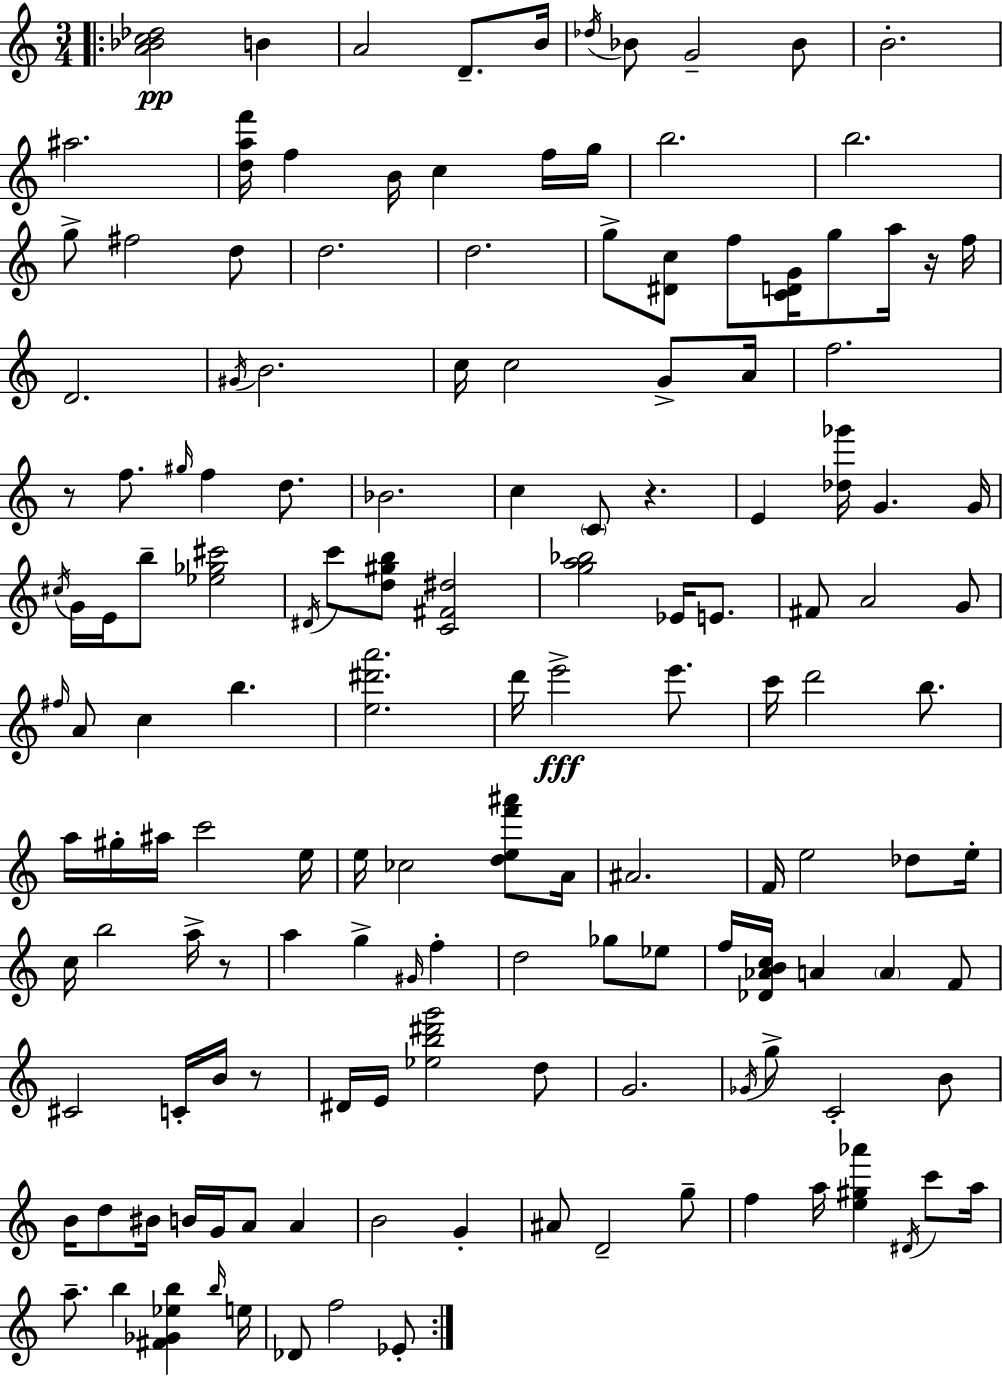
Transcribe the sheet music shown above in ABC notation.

X:1
T:
M:3/4
L:1/8
K:C
|: !pp![A_Bc_d]4 =B2 | A4 !tenuto!D3/2 B/2 | {/_d/2} _B !tenuto!G4 _B | .B6 |
^a6 | [daf']/2 f2 B/2 c2 f/2 g/2 | b6 | b6 |
!accent!g ^f4 d | d6 | d6 | !accent!g [^Dc] f [C=DG]/2 g a/2 z/2 f/2 |
D6 | {/^G/2} B6 | c/2 c4 !accent!G A/2 | f6 |
z f3/2 {^g/2} f2 d3/2 | _B6 | c2 C z3 | E2 [_d_g']/2 =G3 =G/2 |
{/^c/2} G/2 E/2 !tenuto!b [_e_g^c']4 | {/^D/2} c' [=d^gb] [C^F^d]4 | [ga_b]4 _E/2 =E3/2 | ^F A4 G |
{^f/2} A c2 b3 | [e^d'a']6 | d'/2 !fff!!accent!e'4 e'3/2 | c'/2 d'4 b3/2 |
a/2 .^g/2 ^a/2 c'4 e/2 | e/2 _c4 [def'^a'] =A/2 | ^A6 | F/2 e4 _d .e/2 |
c/2 b4 !accent!a/2 z | a2 !accent!g2 {^G/2} .f2 | d4 _g _e | f/2 [_D_ABc]/2 =A2 =A2 F |
^C4 .=C/2 B/2 z | ^D/2 E/2 [_eb^d'g']4 =d | G6 | {/_G/2} !accent!=g .C4 B |
B/2 d ^B/2 =B/2 G/2 A A2 | B4 .G2 | ^A !tenuto!D4 !tenuto!g | f2 a/2 [e^g_a']2 {/^D/2} c' =a/2 |
!tenuto!a3/2 b2 [^F_G_eb]2 {b/2} =e/2 | _D f4 ._E :|